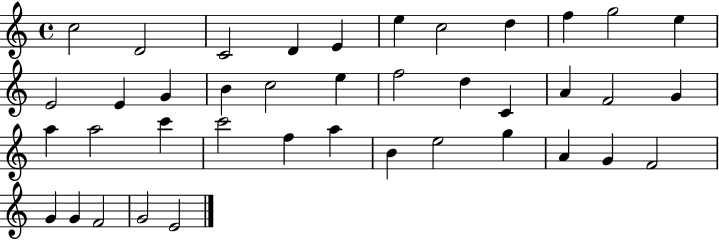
C5/h D4/h C4/h D4/q E4/q E5/q C5/h D5/q F5/q G5/h E5/q E4/h E4/q G4/q B4/q C5/h E5/q F5/h D5/q C4/q A4/q F4/h G4/q A5/q A5/h C6/q C6/h F5/q A5/q B4/q E5/h G5/q A4/q G4/q F4/h G4/q G4/q F4/h G4/h E4/h